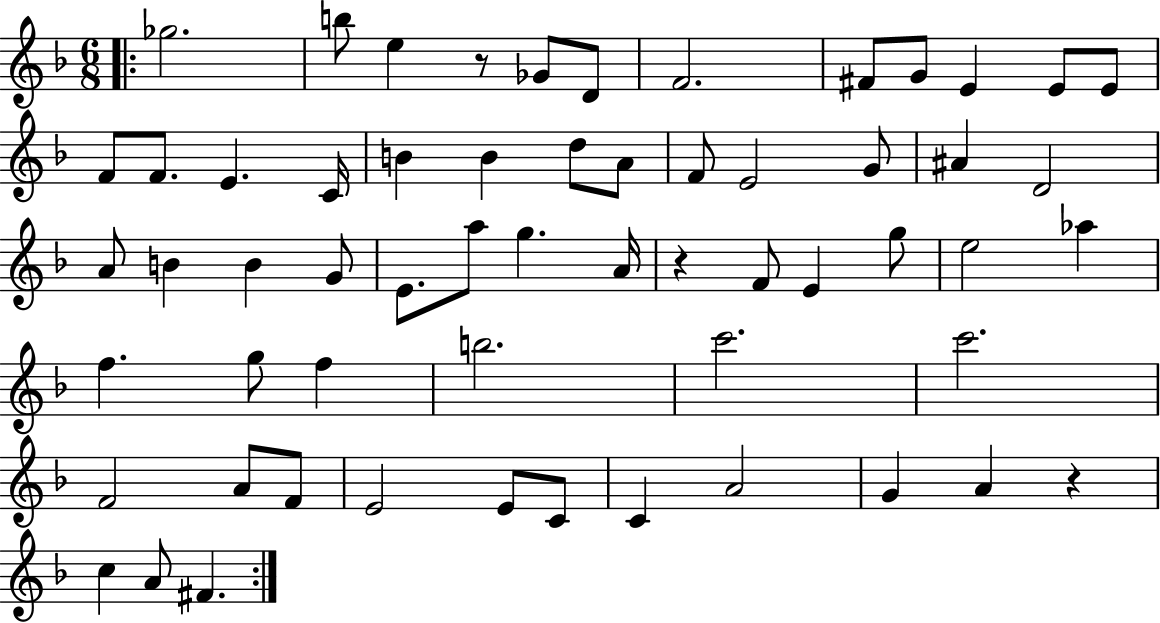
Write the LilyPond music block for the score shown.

{
  \clef treble
  \numericTimeSignature
  \time 6/8
  \key f \major
  \repeat volta 2 { \bar ".|:" ges''2. | b''8 e''4 r8 ges'8 d'8 | f'2. | fis'8 g'8 e'4 e'8 e'8 | \break f'8 f'8. e'4. c'16 | b'4 b'4 d''8 a'8 | f'8 e'2 g'8 | ais'4 d'2 | \break a'8 b'4 b'4 g'8 | e'8. a''8 g''4. a'16 | r4 f'8 e'4 g''8 | e''2 aes''4 | \break f''4. g''8 f''4 | b''2. | c'''2. | c'''2. | \break f'2 a'8 f'8 | e'2 e'8 c'8 | c'4 a'2 | g'4 a'4 r4 | \break c''4 a'8 fis'4. | }
}